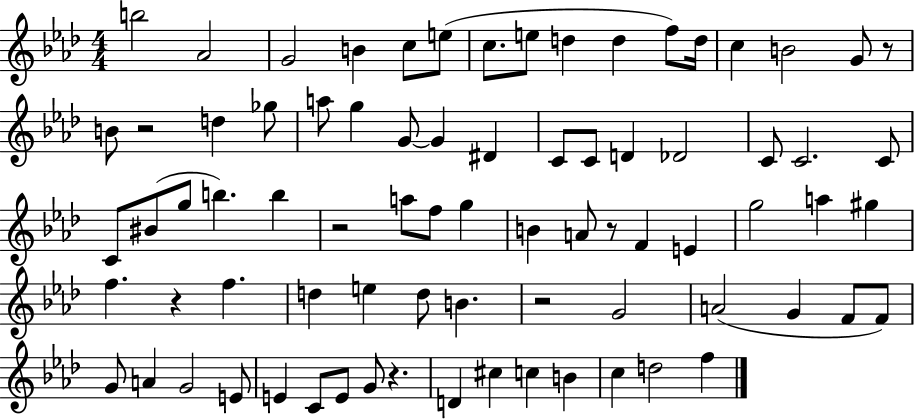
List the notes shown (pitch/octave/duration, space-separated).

B5/h Ab4/h G4/h B4/q C5/e E5/e C5/e. E5/e D5/q D5/q F5/e D5/s C5/q B4/h G4/e R/e B4/e R/h D5/q Gb5/e A5/e G5/q G4/e G4/q D#4/q C4/e C4/e D4/q Db4/h C4/e C4/h. C4/e C4/e B#4/e G5/e B5/q. B5/q R/h A5/e F5/e G5/q B4/q A4/e R/e F4/q E4/q G5/h A5/q G#5/q F5/q. R/q F5/q. D5/q E5/q D5/e B4/q. R/h G4/h A4/h G4/q F4/e F4/e G4/e A4/q G4/h E4/e E4/q C4/e E4/e G4/e R/q. D4/q C#5/q C5/q B4/q C5/q D5/h F5/q